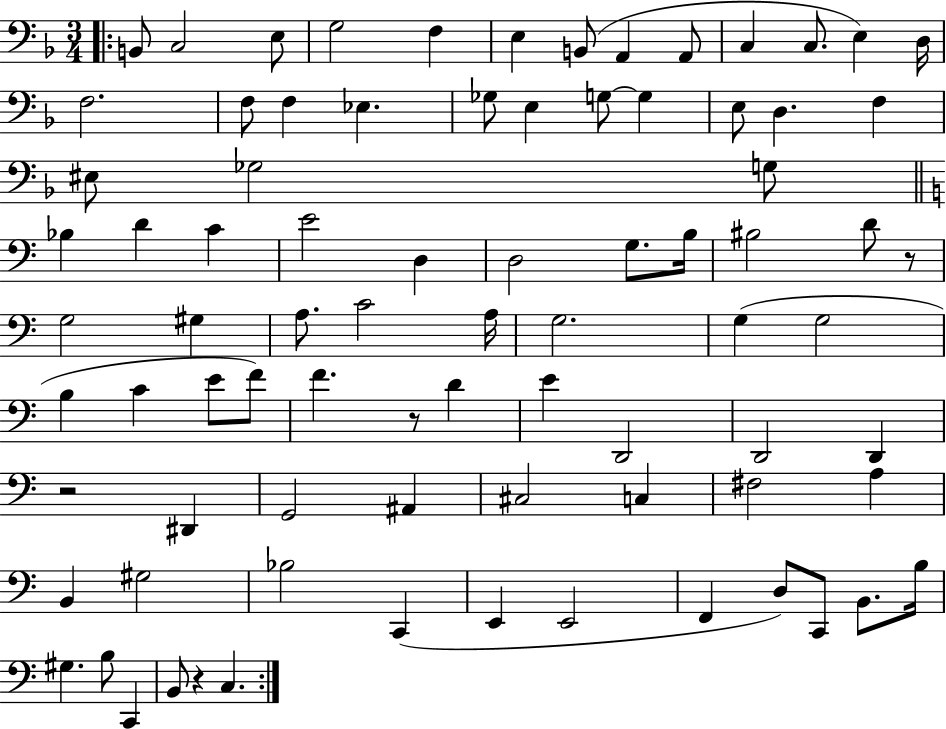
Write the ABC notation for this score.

X:1
T:
M:3/4
L:1/8
K:F clef=bass
|: =B,, C,4 E, | G,4 F,2 | E,2 (=B,, A,,2 A,, | C,2 C,3/2 E,2) D,/2 |
F,6 | F, F,2 _E,3 | _G, E,2 =G,- =G,2 | E, D,3 F,2 |
^E, _G,4 =G, ||
K:C clef=bass
_B,2 D2 C2 | E4 D,2 | D,4 G,3/2 B,/2 | ^B,4 D z |
G,4 ^G,2 | A,3/2 C4 A,/2 | G,6 | (G,2 G,4 |
B,2 C2 E F) | F3 z D2 | E2 D,,4 | D,,4 D,,2 |
z4 ^D,,2 | G,,4 ^A,,2 | ^C,4 =C,2 | ^F,4 A,2 |
B,,2 ^G,4 | _B,4 (C,,2 | E,,2 E,,4 | F,,2 D,) C,, B,,3/2 B,/2 |
^G,3 B, C,,2 | B,, z2 C,3 :|